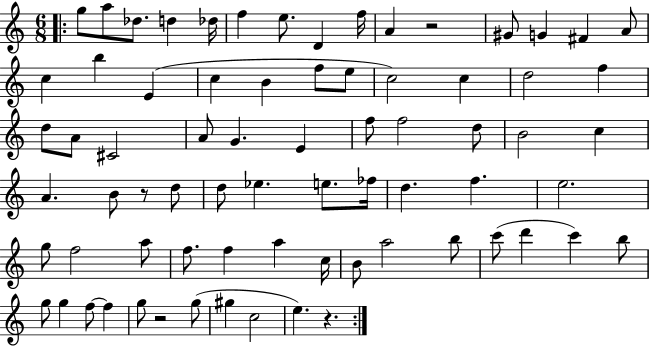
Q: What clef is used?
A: treble